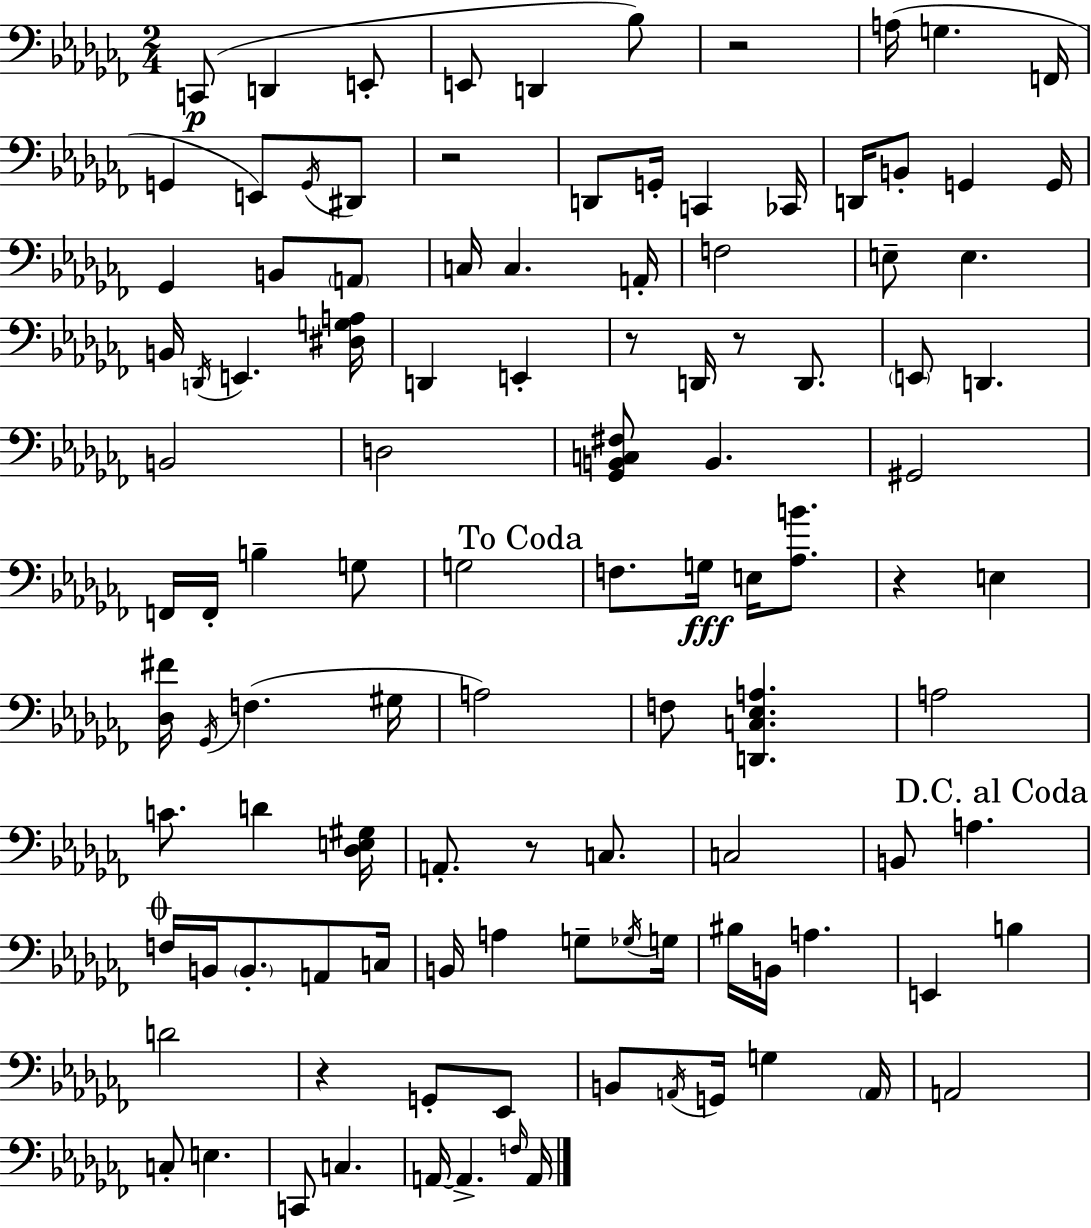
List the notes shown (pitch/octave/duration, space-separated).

C2/e D2/q E2/e E2/e D2/q Bb3/e R/h A3/s G3/q. F2/s G2/q E2/e {G2/s} D#2/e R/h D2/e G2/s C2/q Cb2/s D2/s B2/e G2/q G2/s Gb2/q B2/e A2/e C3/s C3/q. A2/s F3/h E3/e E3/q. B2/s {D2/s} E2/q. [D#3,G3,A3]/s D2/q E2/q R/e D2/s R/e D2/e. E2/e D2/q. B2/h D3/h [Gb2,B2,C3,F#3]/e B2/q. G#2/h F2/s F2/s B3/q G3/e G3/h F3/e. G3/s E3/s [Ab3,B4]/e. R/q E3/q [Db3,F#4]/s {Gb2/s} F3/q. G#3/s A3/h F3/e [D2,C3,Eb3,A3]/q. A3/h C4/e. D4/q [Db3,E3,G#3]/s A2/e. R/e C3/e. C3/h B2/e A3/q. F3/s B2/s B2/e. A2/e C3/s B2/s A3/q G3/e {Gb3/s} G3/s B#3/s B2/s A3/q. E2/q B3/q D4/h R/q G2/e Eb2/e B2/e {A2/s} G2/s G3/q A2/s A2/h C3/e E3/q. C2/e C3/q. A2/s A2/q. {F3/s} A2/s